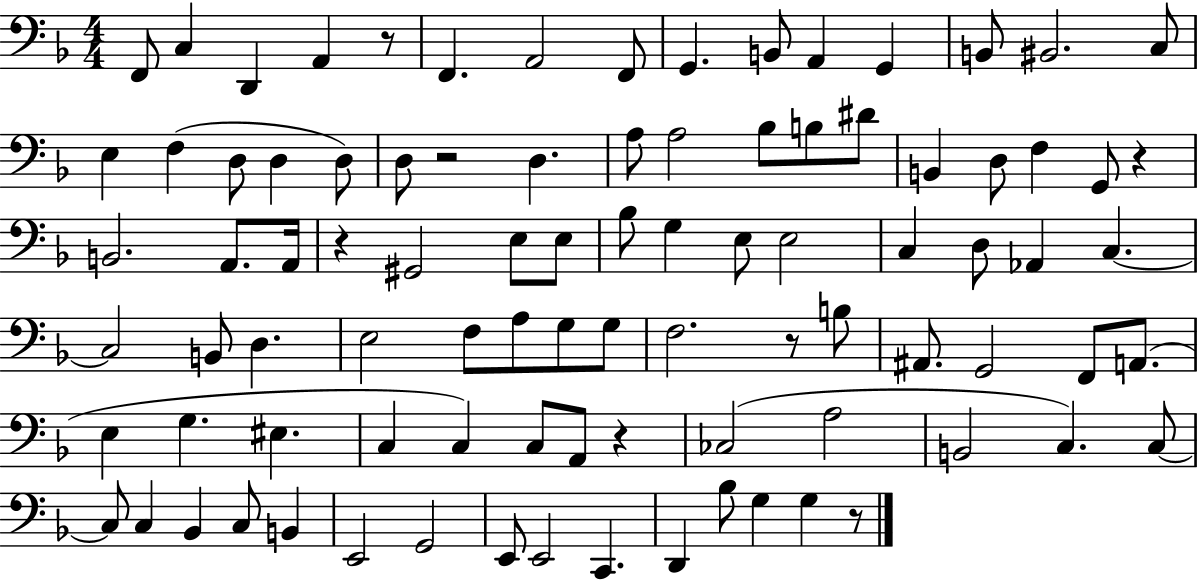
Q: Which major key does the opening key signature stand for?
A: F major